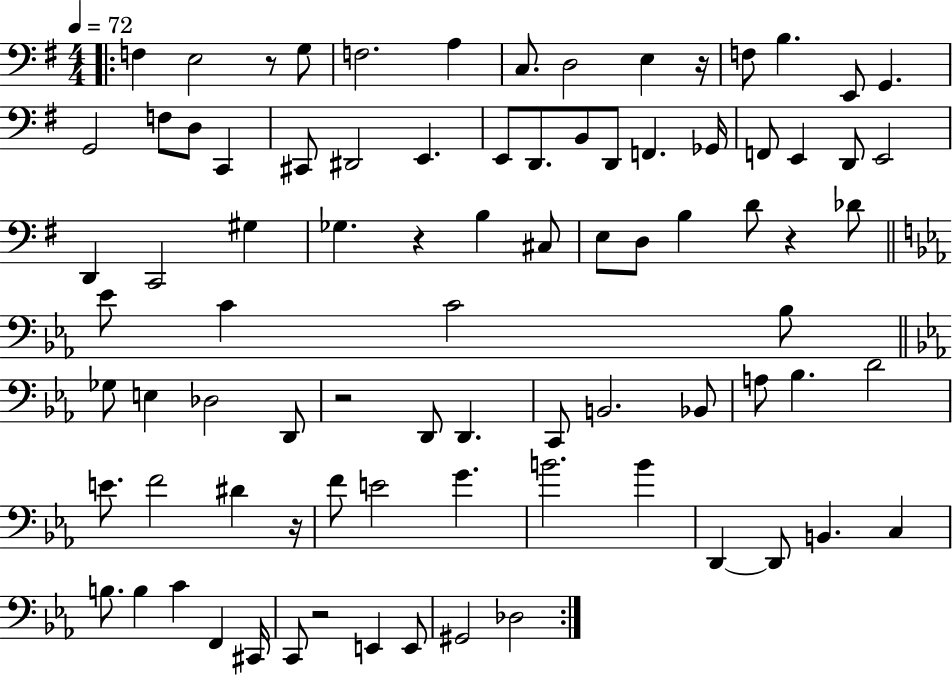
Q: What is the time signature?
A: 4/4